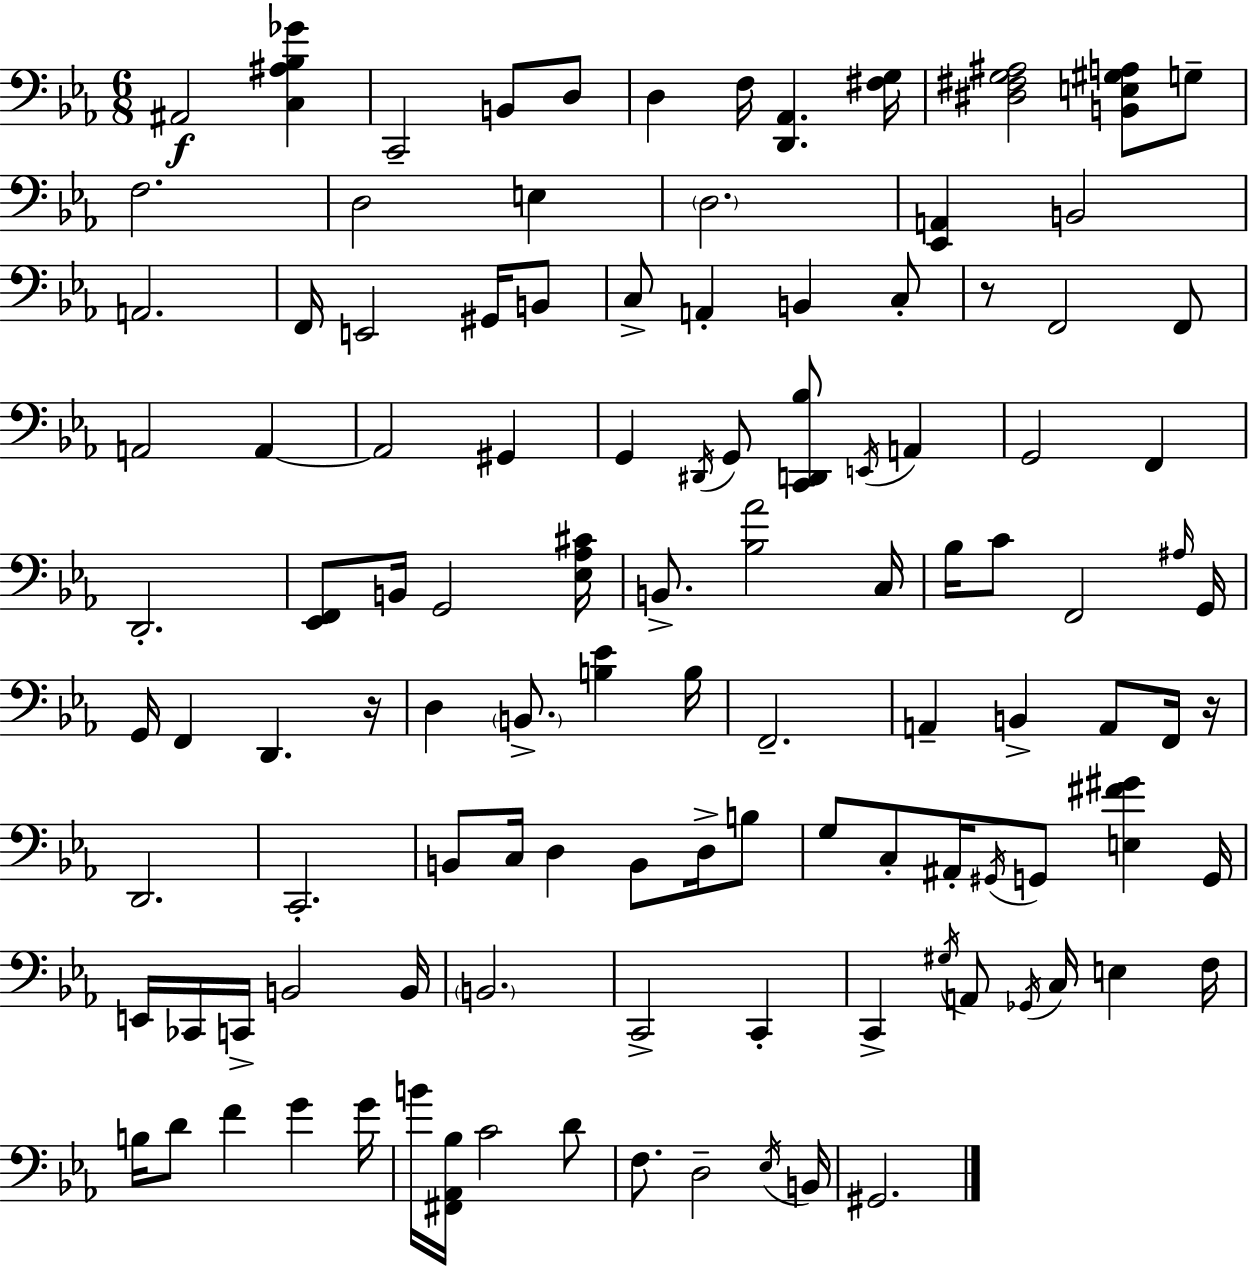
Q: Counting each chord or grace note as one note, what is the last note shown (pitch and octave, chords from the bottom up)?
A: G#2